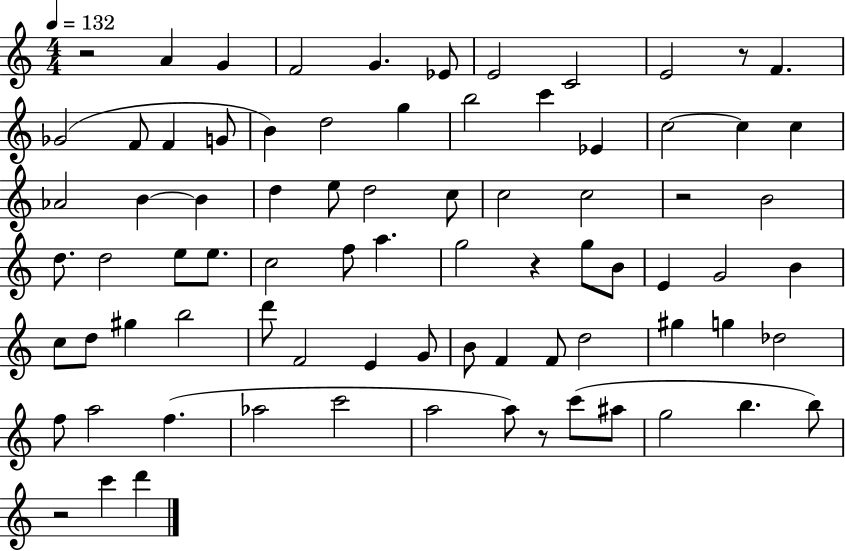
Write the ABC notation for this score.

X:1
T:
M:4/4
L:1/8
Q:1/4=132
K:C
z4 A2 G2 | F4 G3 _E | E4 C4 | E4 z F3 |
(_G4 F F2 =G | B2) d4 g2 | b4 c'2 _E2 | c4- c2 c2 |
_A4 B2- B2 | d2 e d4 c | c4 c4 | z4 B4 |
d3/2 d4 e e3/2 | c4 f a3 | g4 z2 g B | E2 G4 B2 |
c d ^g2 b4 | d' F4 E2 G | B F2 F d4 | ^g2 =g2 _d4 |
f a4 (f3 | _a4 c'4 | a4 a) z (c' ^a | g4 b3 b) |
z4 c'2 d'2 |]